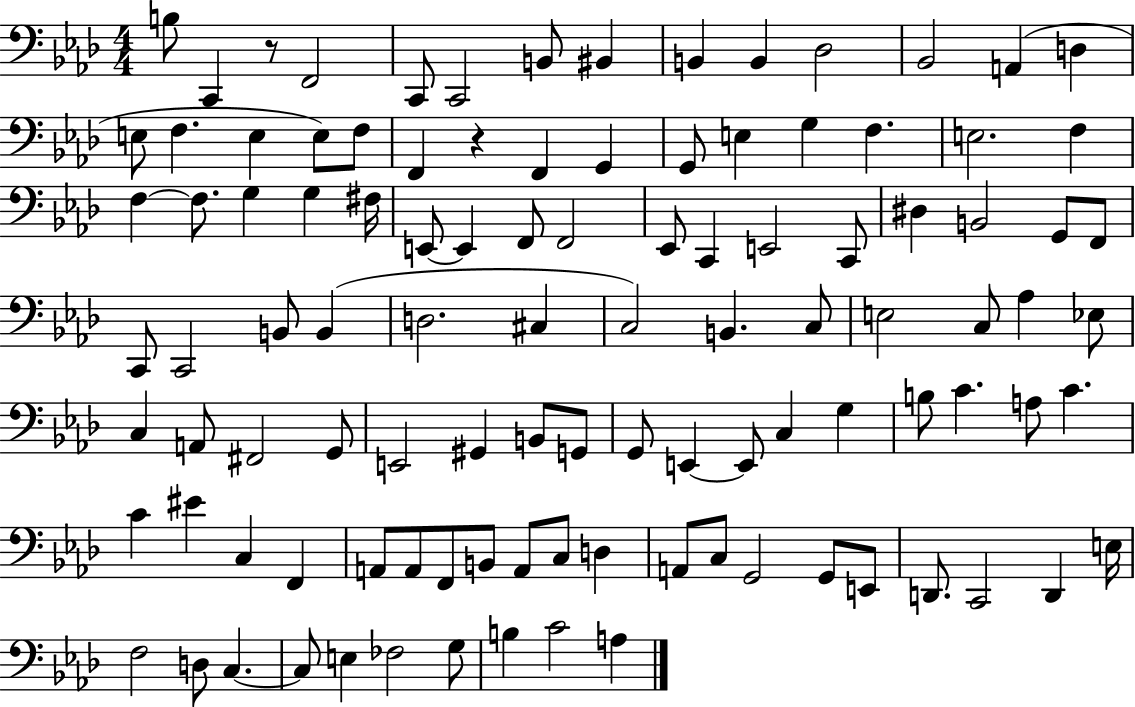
B3/e C2/q R/e F2/h C2/e C2/h B2/e B#2/q B2/q B2/q Db3/h Bb2/h A2/q D3/q E3/e F3/q. E3/q E3/e F3/e F2/q R/q F2/q G2/q G2/e E3/q G3/q F3/q. E3/h. F3/q F3/q F3/e. G3/q G3/q F#3/s E2/e E2/q F2/e F2/h Eb2/e C2/q E2/h C2/e D#3/q B2/h G2/e F2/e C2/e C2/h B2/e B2/q D3/h. C#3/q C3/h B2/q. C3/e E3/h C3/e Ab3/q Eb3/e C3/q A2/e F#2/h G2/e E2/h G#2/q B2/e G2/e G2/e E2/q E2/e C3/q G3/q B3/e C4/q. A3/e C4/q. C4/q E#4/q C3/q F2/q A2/e A2/e F2/e B2/e A2/e C3/e D3/q A2/e C3/e G2/h G2/e E2/e D2/e. C2/h D2/q E3/s F3/h D3/e C3/q. C3/e E3/q Fb3/h G3/e B3/q C4/h A3/q